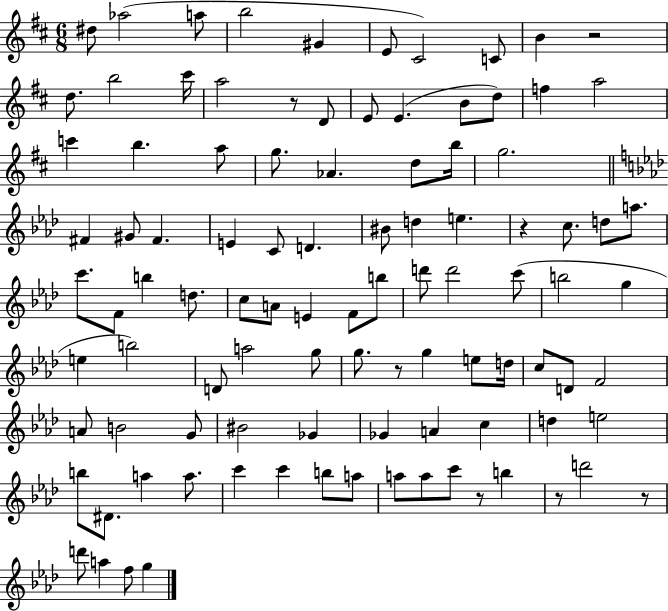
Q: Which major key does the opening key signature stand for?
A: D major